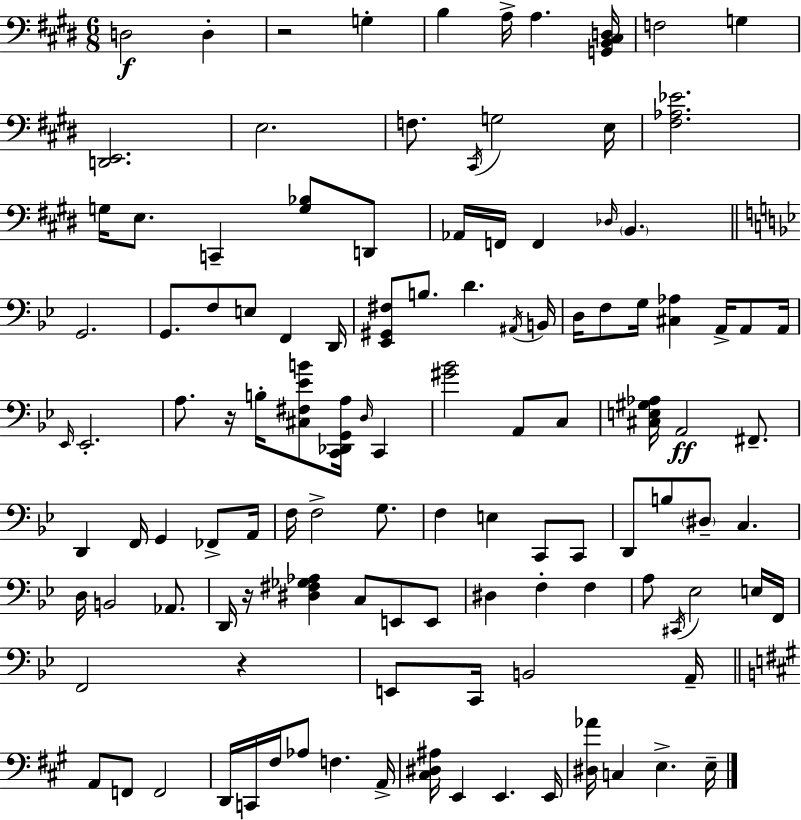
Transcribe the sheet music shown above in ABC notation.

X:1
T:
M:6/8
L:1/8
K:E clef=bass
!f!=D,4 .=D,2 | z4 .=G,2 | B,2 !accent!A,/2 A,3 [=G,,B,,C,=D,]/2 | =F,4 =G,2 |
[=D,,E,,]6 | E,6 | =F,3/2 {/C,,/2} =G,4 E,/2 | [F,_A,_E]6 |
=G,/2 E,3/2 !tenuto!=C,,2 [=G,_B,] =D,, | _A,,/2 =F,,/2 =F,,2 {_D,/2} B,,3 ||
K:Bb clef=bass
G,,6 | G,,3/2 F, =E, F,,2 D,,/2 | [E,,^G,,^F,] =B,3/2 D3 {/^A,,/2} =B,,/2 | D,/2 F, G,/2 [^C,_A,]2 !accent!=A,,/2 =A,, =A,,/2 |
{E,,/2} .E,,6 | A,3/2 z/2 .=B,/2 [^C,^F,E=B] [=C,,_D,,G,,A,]/2 {=D,/2} =C,,2 | [^GB]4 A,, C, | [^C,=E,^G,_A,]/2 !ff!=A,,4 !tenuto!^F,,3/2 |
D,,2 F,,/2 G,,2 !accent!_F,, A,,/2 | F,/2 !accent!F,4 G,3/2 | F,2 =E,2 C,, C,, | D,, =B, !tenuto!^D, C,3 |
D,/2 =B,,4 _A,,3/2 | D,,/2 z/2 [^D,^F,_G,_A,]2 C, =E,, =E,, | ^D,2 .F,2 F,2 | A, {/^C,,/2} E,4 =E,/2 F,,/2 |
F,,4 z2 | =E,, C,,/2 =B,,4 !tenuto!A,,/2 ||
K:A clef=bass
A,, =F,, =F,,4 | D,,/2 =C,,/2 F,/2 _A, =F,3 !accent!=A,,/2 | [C,^D,^A,]/2 E,,2 E,,3 E,,/2 | [^D,_A]/2 =C,2 !accent!E,3 !tenuto!E,/2 |]